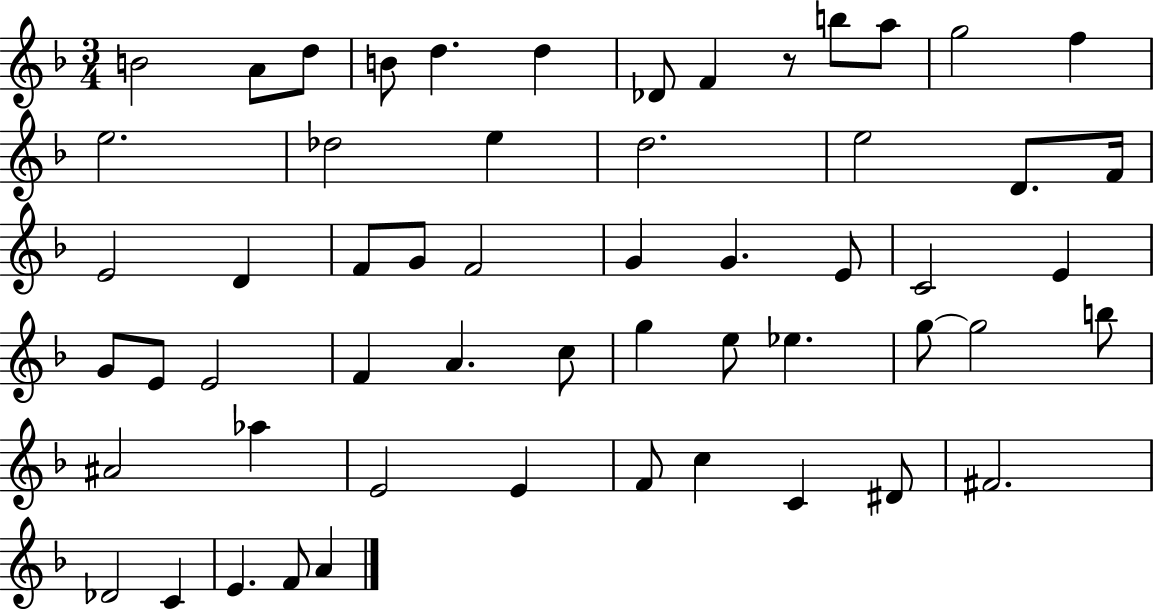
X:1
T:
M:3/4
L:1/8
K:F
=B4 A d | =B d3 d2 | _D F2 z =b a | g4 f2 |
e6 | _d4 e2 | d6 | e4 D3/2 F/2 |
E4 D2 | F G F4 | G2 G3 E | C4 E2 |
G E E4 | F2 A3 c | g2 e _e3 | g- g4 =b |
^A4 _a2 | E4 E2 | F c2 C2 ^D | ^F6 |
_D4 C2 | E3 F A2 |]